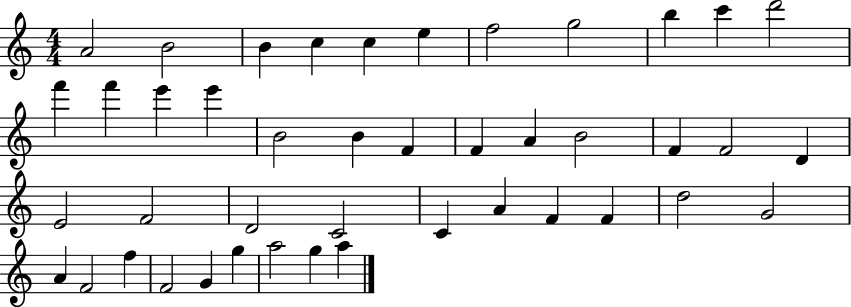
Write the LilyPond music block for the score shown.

{
  \clef treble
  \numericTimeSignature
  \time 4/4
  \key c \major
  a'2 b'2 | b'4 c''4 c''4 e''4 | f''2 g''2 | b''4 c'''4 d'''2 | \break f'''4 f'''4 e'''4 e'''4 | b'2 b'4 f'4 | f'4 a'4 b'2 | f'4 f'2 d'4 | \break e'2 f'2 | d'2 c'2 | c'4 a'4 f'4 f'4 | d''2 g'2 | \break a'4 f'2 f''4 | f'2 g'4 g''4 | a''2 g''4 a''4 | \bar "|."
}